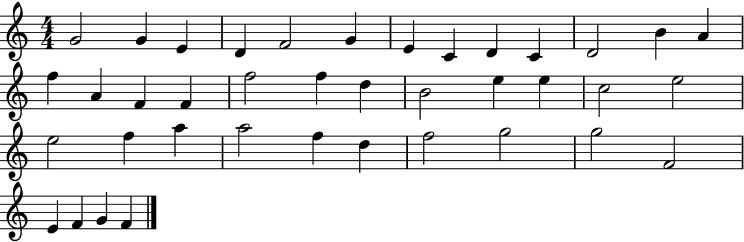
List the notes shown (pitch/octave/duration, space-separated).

G4/h G4/q E4/q D4/q F4/h G4/q E4/q C4/q D4/q C4/q D4/h B4/q A4/q F5/q A4/q F4/q F4/q F5/h F5/q D5/q B4/h E5/q E5/q C5/h E5/h E5/h F5/q A5/q A5/h F5/q D5/q F5/h G5/h G5/h F4/h E4/q F4/q G4/q F4/q